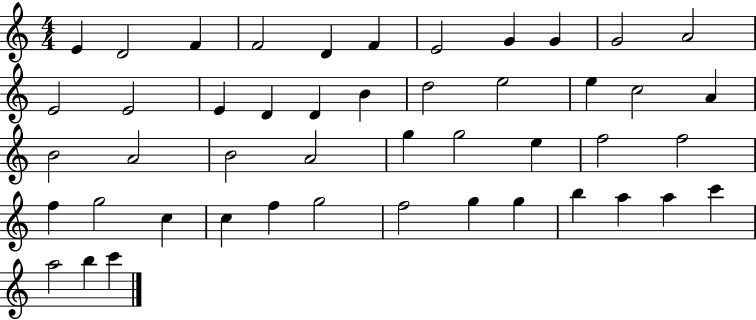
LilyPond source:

{
  \clef treble
  \numericTimeSignature
  \time 4/4
  \key c \major
  e'4 d'2 f'4 | f'2 d'4 f'4 | e'2 g'4 g'4 | g'2 a'2 | \break e'2 e'2 | e'4 d'4 d'4 b'4 | d''2 e''2 | e''4 c''2 a'4 | \break b'2 a'2 | b'2 a'2 | g''4 g''2 e''4 | f''2 f''2 | \break f''4 g''2 c''4 | c''4 f''4 g''2 | f''2 g''4 g''4 | b''4 a''4 a''4 c'''4 | \break a''2 b''4 c'''4 | \bar "|."
}